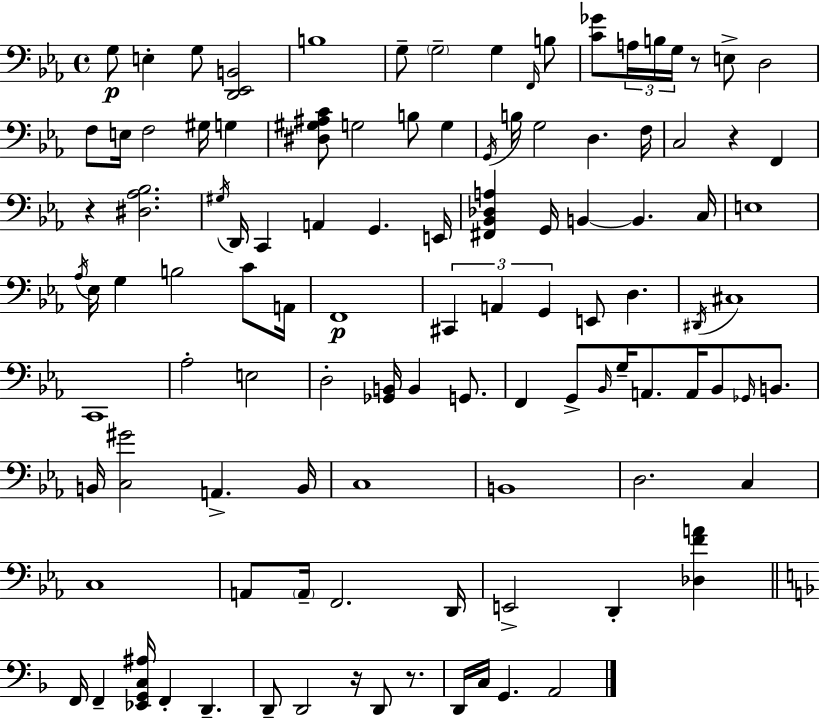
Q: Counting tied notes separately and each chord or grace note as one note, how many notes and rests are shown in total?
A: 108